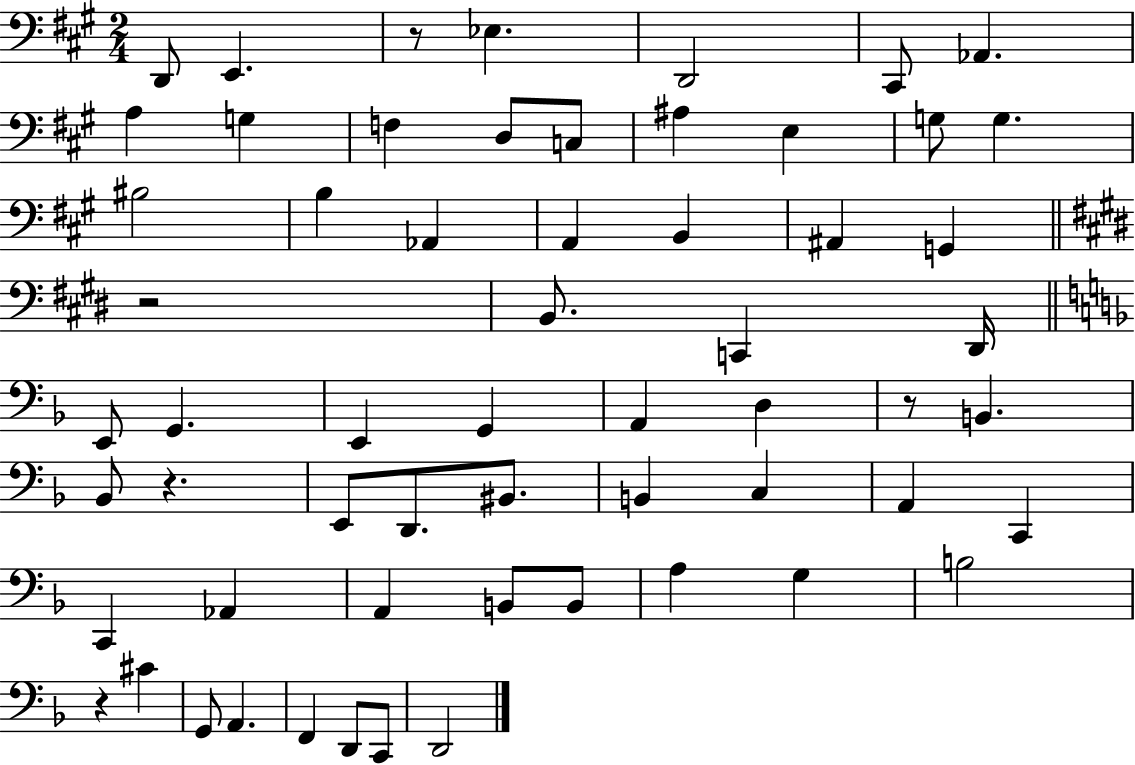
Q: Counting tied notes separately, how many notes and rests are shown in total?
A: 60